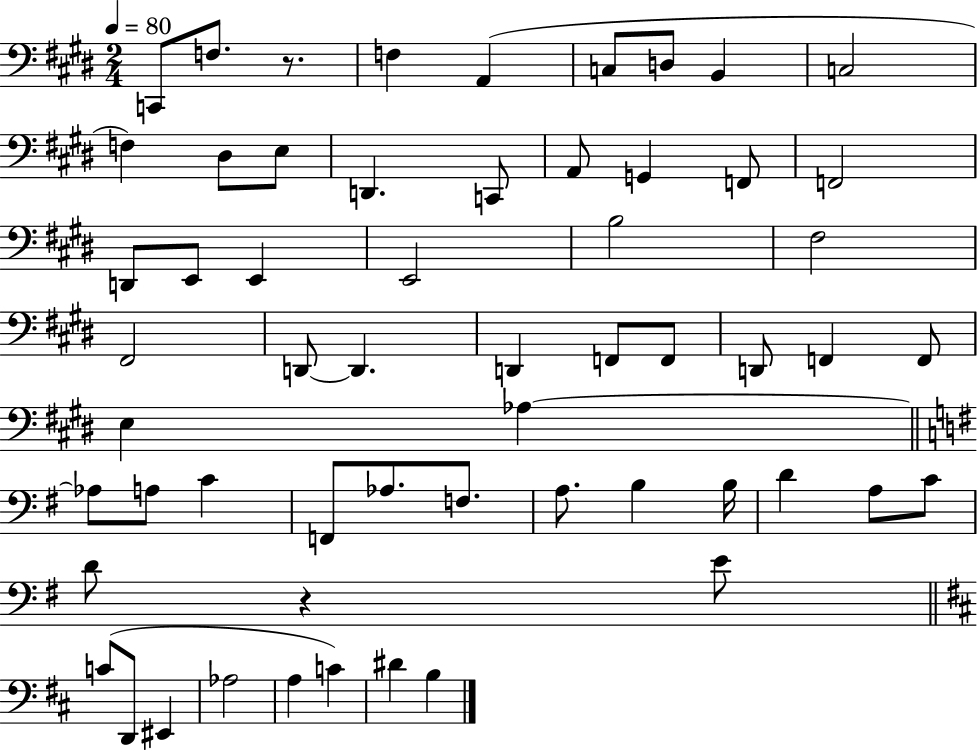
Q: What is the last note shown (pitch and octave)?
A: B3